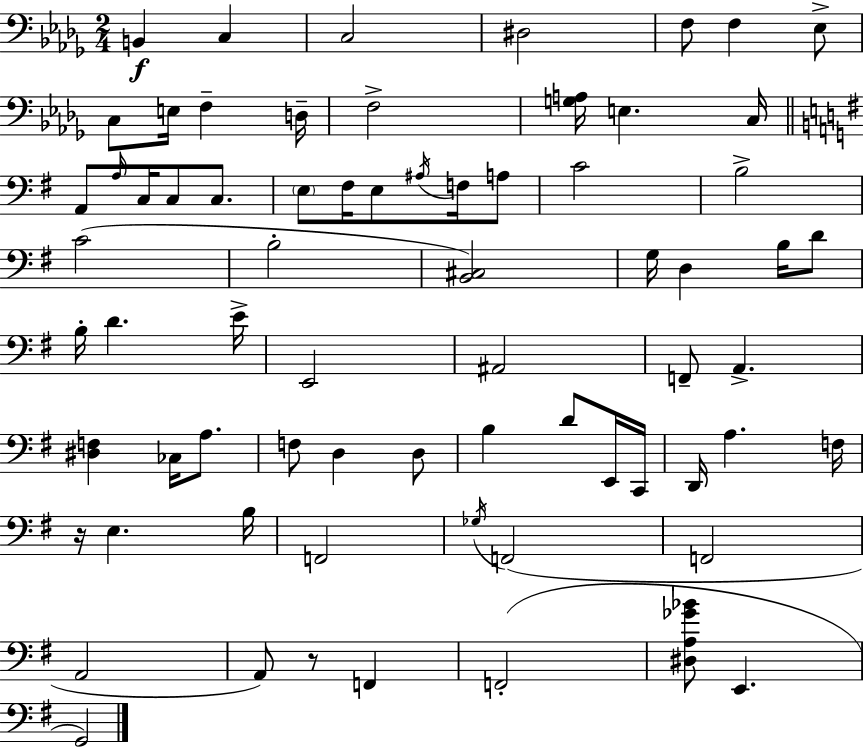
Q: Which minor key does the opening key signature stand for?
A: Bb minor